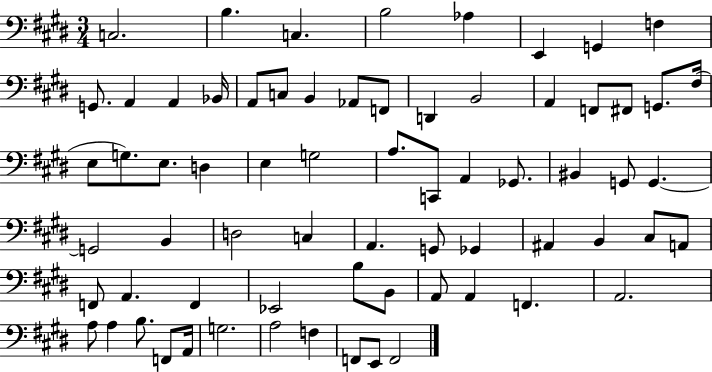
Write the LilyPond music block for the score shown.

{
  \clef bass
  \numericTimeSignature
  \time 3/4
  \key e \major
  c2. | b4. c4. | b2 aes4 | e,4 g,4 f4 | \break g,8. a,4 a,4 bes,16 | a,8 c8 b,4 aes,8 f,8 | d,4 b,2 | a,4 f,8 fis,8 g,8. fis16( | \break e8 g8.) e8. d4 | e4 g2 | a8. c,8 a,4 ges,8. | bis,4 g,8 g,4.~ | \break g,2 b,4 | d2 c4 | a,4. g,8 ges,4 | ais,4 b,4 cis8 a,8 | \break f,8 a,4. f,4 | ees,2 b8 b,8 | a,8 a,4 f,4. | a,2. | \break a8 a4 b8. f,8 a,16 | g2. | a2 f4 | f,8 e,8 f,2 | \break \bar "|."
}